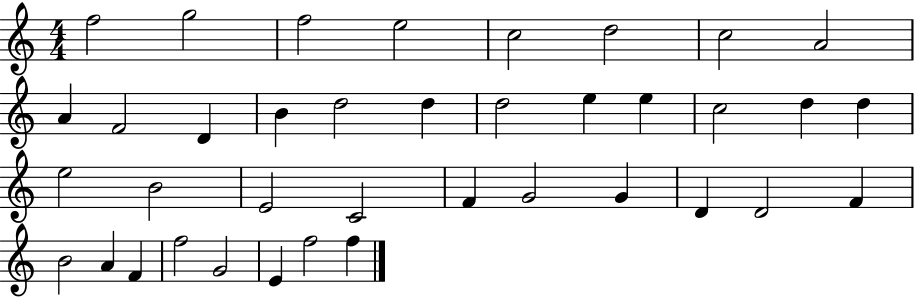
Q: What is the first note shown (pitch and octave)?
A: F5